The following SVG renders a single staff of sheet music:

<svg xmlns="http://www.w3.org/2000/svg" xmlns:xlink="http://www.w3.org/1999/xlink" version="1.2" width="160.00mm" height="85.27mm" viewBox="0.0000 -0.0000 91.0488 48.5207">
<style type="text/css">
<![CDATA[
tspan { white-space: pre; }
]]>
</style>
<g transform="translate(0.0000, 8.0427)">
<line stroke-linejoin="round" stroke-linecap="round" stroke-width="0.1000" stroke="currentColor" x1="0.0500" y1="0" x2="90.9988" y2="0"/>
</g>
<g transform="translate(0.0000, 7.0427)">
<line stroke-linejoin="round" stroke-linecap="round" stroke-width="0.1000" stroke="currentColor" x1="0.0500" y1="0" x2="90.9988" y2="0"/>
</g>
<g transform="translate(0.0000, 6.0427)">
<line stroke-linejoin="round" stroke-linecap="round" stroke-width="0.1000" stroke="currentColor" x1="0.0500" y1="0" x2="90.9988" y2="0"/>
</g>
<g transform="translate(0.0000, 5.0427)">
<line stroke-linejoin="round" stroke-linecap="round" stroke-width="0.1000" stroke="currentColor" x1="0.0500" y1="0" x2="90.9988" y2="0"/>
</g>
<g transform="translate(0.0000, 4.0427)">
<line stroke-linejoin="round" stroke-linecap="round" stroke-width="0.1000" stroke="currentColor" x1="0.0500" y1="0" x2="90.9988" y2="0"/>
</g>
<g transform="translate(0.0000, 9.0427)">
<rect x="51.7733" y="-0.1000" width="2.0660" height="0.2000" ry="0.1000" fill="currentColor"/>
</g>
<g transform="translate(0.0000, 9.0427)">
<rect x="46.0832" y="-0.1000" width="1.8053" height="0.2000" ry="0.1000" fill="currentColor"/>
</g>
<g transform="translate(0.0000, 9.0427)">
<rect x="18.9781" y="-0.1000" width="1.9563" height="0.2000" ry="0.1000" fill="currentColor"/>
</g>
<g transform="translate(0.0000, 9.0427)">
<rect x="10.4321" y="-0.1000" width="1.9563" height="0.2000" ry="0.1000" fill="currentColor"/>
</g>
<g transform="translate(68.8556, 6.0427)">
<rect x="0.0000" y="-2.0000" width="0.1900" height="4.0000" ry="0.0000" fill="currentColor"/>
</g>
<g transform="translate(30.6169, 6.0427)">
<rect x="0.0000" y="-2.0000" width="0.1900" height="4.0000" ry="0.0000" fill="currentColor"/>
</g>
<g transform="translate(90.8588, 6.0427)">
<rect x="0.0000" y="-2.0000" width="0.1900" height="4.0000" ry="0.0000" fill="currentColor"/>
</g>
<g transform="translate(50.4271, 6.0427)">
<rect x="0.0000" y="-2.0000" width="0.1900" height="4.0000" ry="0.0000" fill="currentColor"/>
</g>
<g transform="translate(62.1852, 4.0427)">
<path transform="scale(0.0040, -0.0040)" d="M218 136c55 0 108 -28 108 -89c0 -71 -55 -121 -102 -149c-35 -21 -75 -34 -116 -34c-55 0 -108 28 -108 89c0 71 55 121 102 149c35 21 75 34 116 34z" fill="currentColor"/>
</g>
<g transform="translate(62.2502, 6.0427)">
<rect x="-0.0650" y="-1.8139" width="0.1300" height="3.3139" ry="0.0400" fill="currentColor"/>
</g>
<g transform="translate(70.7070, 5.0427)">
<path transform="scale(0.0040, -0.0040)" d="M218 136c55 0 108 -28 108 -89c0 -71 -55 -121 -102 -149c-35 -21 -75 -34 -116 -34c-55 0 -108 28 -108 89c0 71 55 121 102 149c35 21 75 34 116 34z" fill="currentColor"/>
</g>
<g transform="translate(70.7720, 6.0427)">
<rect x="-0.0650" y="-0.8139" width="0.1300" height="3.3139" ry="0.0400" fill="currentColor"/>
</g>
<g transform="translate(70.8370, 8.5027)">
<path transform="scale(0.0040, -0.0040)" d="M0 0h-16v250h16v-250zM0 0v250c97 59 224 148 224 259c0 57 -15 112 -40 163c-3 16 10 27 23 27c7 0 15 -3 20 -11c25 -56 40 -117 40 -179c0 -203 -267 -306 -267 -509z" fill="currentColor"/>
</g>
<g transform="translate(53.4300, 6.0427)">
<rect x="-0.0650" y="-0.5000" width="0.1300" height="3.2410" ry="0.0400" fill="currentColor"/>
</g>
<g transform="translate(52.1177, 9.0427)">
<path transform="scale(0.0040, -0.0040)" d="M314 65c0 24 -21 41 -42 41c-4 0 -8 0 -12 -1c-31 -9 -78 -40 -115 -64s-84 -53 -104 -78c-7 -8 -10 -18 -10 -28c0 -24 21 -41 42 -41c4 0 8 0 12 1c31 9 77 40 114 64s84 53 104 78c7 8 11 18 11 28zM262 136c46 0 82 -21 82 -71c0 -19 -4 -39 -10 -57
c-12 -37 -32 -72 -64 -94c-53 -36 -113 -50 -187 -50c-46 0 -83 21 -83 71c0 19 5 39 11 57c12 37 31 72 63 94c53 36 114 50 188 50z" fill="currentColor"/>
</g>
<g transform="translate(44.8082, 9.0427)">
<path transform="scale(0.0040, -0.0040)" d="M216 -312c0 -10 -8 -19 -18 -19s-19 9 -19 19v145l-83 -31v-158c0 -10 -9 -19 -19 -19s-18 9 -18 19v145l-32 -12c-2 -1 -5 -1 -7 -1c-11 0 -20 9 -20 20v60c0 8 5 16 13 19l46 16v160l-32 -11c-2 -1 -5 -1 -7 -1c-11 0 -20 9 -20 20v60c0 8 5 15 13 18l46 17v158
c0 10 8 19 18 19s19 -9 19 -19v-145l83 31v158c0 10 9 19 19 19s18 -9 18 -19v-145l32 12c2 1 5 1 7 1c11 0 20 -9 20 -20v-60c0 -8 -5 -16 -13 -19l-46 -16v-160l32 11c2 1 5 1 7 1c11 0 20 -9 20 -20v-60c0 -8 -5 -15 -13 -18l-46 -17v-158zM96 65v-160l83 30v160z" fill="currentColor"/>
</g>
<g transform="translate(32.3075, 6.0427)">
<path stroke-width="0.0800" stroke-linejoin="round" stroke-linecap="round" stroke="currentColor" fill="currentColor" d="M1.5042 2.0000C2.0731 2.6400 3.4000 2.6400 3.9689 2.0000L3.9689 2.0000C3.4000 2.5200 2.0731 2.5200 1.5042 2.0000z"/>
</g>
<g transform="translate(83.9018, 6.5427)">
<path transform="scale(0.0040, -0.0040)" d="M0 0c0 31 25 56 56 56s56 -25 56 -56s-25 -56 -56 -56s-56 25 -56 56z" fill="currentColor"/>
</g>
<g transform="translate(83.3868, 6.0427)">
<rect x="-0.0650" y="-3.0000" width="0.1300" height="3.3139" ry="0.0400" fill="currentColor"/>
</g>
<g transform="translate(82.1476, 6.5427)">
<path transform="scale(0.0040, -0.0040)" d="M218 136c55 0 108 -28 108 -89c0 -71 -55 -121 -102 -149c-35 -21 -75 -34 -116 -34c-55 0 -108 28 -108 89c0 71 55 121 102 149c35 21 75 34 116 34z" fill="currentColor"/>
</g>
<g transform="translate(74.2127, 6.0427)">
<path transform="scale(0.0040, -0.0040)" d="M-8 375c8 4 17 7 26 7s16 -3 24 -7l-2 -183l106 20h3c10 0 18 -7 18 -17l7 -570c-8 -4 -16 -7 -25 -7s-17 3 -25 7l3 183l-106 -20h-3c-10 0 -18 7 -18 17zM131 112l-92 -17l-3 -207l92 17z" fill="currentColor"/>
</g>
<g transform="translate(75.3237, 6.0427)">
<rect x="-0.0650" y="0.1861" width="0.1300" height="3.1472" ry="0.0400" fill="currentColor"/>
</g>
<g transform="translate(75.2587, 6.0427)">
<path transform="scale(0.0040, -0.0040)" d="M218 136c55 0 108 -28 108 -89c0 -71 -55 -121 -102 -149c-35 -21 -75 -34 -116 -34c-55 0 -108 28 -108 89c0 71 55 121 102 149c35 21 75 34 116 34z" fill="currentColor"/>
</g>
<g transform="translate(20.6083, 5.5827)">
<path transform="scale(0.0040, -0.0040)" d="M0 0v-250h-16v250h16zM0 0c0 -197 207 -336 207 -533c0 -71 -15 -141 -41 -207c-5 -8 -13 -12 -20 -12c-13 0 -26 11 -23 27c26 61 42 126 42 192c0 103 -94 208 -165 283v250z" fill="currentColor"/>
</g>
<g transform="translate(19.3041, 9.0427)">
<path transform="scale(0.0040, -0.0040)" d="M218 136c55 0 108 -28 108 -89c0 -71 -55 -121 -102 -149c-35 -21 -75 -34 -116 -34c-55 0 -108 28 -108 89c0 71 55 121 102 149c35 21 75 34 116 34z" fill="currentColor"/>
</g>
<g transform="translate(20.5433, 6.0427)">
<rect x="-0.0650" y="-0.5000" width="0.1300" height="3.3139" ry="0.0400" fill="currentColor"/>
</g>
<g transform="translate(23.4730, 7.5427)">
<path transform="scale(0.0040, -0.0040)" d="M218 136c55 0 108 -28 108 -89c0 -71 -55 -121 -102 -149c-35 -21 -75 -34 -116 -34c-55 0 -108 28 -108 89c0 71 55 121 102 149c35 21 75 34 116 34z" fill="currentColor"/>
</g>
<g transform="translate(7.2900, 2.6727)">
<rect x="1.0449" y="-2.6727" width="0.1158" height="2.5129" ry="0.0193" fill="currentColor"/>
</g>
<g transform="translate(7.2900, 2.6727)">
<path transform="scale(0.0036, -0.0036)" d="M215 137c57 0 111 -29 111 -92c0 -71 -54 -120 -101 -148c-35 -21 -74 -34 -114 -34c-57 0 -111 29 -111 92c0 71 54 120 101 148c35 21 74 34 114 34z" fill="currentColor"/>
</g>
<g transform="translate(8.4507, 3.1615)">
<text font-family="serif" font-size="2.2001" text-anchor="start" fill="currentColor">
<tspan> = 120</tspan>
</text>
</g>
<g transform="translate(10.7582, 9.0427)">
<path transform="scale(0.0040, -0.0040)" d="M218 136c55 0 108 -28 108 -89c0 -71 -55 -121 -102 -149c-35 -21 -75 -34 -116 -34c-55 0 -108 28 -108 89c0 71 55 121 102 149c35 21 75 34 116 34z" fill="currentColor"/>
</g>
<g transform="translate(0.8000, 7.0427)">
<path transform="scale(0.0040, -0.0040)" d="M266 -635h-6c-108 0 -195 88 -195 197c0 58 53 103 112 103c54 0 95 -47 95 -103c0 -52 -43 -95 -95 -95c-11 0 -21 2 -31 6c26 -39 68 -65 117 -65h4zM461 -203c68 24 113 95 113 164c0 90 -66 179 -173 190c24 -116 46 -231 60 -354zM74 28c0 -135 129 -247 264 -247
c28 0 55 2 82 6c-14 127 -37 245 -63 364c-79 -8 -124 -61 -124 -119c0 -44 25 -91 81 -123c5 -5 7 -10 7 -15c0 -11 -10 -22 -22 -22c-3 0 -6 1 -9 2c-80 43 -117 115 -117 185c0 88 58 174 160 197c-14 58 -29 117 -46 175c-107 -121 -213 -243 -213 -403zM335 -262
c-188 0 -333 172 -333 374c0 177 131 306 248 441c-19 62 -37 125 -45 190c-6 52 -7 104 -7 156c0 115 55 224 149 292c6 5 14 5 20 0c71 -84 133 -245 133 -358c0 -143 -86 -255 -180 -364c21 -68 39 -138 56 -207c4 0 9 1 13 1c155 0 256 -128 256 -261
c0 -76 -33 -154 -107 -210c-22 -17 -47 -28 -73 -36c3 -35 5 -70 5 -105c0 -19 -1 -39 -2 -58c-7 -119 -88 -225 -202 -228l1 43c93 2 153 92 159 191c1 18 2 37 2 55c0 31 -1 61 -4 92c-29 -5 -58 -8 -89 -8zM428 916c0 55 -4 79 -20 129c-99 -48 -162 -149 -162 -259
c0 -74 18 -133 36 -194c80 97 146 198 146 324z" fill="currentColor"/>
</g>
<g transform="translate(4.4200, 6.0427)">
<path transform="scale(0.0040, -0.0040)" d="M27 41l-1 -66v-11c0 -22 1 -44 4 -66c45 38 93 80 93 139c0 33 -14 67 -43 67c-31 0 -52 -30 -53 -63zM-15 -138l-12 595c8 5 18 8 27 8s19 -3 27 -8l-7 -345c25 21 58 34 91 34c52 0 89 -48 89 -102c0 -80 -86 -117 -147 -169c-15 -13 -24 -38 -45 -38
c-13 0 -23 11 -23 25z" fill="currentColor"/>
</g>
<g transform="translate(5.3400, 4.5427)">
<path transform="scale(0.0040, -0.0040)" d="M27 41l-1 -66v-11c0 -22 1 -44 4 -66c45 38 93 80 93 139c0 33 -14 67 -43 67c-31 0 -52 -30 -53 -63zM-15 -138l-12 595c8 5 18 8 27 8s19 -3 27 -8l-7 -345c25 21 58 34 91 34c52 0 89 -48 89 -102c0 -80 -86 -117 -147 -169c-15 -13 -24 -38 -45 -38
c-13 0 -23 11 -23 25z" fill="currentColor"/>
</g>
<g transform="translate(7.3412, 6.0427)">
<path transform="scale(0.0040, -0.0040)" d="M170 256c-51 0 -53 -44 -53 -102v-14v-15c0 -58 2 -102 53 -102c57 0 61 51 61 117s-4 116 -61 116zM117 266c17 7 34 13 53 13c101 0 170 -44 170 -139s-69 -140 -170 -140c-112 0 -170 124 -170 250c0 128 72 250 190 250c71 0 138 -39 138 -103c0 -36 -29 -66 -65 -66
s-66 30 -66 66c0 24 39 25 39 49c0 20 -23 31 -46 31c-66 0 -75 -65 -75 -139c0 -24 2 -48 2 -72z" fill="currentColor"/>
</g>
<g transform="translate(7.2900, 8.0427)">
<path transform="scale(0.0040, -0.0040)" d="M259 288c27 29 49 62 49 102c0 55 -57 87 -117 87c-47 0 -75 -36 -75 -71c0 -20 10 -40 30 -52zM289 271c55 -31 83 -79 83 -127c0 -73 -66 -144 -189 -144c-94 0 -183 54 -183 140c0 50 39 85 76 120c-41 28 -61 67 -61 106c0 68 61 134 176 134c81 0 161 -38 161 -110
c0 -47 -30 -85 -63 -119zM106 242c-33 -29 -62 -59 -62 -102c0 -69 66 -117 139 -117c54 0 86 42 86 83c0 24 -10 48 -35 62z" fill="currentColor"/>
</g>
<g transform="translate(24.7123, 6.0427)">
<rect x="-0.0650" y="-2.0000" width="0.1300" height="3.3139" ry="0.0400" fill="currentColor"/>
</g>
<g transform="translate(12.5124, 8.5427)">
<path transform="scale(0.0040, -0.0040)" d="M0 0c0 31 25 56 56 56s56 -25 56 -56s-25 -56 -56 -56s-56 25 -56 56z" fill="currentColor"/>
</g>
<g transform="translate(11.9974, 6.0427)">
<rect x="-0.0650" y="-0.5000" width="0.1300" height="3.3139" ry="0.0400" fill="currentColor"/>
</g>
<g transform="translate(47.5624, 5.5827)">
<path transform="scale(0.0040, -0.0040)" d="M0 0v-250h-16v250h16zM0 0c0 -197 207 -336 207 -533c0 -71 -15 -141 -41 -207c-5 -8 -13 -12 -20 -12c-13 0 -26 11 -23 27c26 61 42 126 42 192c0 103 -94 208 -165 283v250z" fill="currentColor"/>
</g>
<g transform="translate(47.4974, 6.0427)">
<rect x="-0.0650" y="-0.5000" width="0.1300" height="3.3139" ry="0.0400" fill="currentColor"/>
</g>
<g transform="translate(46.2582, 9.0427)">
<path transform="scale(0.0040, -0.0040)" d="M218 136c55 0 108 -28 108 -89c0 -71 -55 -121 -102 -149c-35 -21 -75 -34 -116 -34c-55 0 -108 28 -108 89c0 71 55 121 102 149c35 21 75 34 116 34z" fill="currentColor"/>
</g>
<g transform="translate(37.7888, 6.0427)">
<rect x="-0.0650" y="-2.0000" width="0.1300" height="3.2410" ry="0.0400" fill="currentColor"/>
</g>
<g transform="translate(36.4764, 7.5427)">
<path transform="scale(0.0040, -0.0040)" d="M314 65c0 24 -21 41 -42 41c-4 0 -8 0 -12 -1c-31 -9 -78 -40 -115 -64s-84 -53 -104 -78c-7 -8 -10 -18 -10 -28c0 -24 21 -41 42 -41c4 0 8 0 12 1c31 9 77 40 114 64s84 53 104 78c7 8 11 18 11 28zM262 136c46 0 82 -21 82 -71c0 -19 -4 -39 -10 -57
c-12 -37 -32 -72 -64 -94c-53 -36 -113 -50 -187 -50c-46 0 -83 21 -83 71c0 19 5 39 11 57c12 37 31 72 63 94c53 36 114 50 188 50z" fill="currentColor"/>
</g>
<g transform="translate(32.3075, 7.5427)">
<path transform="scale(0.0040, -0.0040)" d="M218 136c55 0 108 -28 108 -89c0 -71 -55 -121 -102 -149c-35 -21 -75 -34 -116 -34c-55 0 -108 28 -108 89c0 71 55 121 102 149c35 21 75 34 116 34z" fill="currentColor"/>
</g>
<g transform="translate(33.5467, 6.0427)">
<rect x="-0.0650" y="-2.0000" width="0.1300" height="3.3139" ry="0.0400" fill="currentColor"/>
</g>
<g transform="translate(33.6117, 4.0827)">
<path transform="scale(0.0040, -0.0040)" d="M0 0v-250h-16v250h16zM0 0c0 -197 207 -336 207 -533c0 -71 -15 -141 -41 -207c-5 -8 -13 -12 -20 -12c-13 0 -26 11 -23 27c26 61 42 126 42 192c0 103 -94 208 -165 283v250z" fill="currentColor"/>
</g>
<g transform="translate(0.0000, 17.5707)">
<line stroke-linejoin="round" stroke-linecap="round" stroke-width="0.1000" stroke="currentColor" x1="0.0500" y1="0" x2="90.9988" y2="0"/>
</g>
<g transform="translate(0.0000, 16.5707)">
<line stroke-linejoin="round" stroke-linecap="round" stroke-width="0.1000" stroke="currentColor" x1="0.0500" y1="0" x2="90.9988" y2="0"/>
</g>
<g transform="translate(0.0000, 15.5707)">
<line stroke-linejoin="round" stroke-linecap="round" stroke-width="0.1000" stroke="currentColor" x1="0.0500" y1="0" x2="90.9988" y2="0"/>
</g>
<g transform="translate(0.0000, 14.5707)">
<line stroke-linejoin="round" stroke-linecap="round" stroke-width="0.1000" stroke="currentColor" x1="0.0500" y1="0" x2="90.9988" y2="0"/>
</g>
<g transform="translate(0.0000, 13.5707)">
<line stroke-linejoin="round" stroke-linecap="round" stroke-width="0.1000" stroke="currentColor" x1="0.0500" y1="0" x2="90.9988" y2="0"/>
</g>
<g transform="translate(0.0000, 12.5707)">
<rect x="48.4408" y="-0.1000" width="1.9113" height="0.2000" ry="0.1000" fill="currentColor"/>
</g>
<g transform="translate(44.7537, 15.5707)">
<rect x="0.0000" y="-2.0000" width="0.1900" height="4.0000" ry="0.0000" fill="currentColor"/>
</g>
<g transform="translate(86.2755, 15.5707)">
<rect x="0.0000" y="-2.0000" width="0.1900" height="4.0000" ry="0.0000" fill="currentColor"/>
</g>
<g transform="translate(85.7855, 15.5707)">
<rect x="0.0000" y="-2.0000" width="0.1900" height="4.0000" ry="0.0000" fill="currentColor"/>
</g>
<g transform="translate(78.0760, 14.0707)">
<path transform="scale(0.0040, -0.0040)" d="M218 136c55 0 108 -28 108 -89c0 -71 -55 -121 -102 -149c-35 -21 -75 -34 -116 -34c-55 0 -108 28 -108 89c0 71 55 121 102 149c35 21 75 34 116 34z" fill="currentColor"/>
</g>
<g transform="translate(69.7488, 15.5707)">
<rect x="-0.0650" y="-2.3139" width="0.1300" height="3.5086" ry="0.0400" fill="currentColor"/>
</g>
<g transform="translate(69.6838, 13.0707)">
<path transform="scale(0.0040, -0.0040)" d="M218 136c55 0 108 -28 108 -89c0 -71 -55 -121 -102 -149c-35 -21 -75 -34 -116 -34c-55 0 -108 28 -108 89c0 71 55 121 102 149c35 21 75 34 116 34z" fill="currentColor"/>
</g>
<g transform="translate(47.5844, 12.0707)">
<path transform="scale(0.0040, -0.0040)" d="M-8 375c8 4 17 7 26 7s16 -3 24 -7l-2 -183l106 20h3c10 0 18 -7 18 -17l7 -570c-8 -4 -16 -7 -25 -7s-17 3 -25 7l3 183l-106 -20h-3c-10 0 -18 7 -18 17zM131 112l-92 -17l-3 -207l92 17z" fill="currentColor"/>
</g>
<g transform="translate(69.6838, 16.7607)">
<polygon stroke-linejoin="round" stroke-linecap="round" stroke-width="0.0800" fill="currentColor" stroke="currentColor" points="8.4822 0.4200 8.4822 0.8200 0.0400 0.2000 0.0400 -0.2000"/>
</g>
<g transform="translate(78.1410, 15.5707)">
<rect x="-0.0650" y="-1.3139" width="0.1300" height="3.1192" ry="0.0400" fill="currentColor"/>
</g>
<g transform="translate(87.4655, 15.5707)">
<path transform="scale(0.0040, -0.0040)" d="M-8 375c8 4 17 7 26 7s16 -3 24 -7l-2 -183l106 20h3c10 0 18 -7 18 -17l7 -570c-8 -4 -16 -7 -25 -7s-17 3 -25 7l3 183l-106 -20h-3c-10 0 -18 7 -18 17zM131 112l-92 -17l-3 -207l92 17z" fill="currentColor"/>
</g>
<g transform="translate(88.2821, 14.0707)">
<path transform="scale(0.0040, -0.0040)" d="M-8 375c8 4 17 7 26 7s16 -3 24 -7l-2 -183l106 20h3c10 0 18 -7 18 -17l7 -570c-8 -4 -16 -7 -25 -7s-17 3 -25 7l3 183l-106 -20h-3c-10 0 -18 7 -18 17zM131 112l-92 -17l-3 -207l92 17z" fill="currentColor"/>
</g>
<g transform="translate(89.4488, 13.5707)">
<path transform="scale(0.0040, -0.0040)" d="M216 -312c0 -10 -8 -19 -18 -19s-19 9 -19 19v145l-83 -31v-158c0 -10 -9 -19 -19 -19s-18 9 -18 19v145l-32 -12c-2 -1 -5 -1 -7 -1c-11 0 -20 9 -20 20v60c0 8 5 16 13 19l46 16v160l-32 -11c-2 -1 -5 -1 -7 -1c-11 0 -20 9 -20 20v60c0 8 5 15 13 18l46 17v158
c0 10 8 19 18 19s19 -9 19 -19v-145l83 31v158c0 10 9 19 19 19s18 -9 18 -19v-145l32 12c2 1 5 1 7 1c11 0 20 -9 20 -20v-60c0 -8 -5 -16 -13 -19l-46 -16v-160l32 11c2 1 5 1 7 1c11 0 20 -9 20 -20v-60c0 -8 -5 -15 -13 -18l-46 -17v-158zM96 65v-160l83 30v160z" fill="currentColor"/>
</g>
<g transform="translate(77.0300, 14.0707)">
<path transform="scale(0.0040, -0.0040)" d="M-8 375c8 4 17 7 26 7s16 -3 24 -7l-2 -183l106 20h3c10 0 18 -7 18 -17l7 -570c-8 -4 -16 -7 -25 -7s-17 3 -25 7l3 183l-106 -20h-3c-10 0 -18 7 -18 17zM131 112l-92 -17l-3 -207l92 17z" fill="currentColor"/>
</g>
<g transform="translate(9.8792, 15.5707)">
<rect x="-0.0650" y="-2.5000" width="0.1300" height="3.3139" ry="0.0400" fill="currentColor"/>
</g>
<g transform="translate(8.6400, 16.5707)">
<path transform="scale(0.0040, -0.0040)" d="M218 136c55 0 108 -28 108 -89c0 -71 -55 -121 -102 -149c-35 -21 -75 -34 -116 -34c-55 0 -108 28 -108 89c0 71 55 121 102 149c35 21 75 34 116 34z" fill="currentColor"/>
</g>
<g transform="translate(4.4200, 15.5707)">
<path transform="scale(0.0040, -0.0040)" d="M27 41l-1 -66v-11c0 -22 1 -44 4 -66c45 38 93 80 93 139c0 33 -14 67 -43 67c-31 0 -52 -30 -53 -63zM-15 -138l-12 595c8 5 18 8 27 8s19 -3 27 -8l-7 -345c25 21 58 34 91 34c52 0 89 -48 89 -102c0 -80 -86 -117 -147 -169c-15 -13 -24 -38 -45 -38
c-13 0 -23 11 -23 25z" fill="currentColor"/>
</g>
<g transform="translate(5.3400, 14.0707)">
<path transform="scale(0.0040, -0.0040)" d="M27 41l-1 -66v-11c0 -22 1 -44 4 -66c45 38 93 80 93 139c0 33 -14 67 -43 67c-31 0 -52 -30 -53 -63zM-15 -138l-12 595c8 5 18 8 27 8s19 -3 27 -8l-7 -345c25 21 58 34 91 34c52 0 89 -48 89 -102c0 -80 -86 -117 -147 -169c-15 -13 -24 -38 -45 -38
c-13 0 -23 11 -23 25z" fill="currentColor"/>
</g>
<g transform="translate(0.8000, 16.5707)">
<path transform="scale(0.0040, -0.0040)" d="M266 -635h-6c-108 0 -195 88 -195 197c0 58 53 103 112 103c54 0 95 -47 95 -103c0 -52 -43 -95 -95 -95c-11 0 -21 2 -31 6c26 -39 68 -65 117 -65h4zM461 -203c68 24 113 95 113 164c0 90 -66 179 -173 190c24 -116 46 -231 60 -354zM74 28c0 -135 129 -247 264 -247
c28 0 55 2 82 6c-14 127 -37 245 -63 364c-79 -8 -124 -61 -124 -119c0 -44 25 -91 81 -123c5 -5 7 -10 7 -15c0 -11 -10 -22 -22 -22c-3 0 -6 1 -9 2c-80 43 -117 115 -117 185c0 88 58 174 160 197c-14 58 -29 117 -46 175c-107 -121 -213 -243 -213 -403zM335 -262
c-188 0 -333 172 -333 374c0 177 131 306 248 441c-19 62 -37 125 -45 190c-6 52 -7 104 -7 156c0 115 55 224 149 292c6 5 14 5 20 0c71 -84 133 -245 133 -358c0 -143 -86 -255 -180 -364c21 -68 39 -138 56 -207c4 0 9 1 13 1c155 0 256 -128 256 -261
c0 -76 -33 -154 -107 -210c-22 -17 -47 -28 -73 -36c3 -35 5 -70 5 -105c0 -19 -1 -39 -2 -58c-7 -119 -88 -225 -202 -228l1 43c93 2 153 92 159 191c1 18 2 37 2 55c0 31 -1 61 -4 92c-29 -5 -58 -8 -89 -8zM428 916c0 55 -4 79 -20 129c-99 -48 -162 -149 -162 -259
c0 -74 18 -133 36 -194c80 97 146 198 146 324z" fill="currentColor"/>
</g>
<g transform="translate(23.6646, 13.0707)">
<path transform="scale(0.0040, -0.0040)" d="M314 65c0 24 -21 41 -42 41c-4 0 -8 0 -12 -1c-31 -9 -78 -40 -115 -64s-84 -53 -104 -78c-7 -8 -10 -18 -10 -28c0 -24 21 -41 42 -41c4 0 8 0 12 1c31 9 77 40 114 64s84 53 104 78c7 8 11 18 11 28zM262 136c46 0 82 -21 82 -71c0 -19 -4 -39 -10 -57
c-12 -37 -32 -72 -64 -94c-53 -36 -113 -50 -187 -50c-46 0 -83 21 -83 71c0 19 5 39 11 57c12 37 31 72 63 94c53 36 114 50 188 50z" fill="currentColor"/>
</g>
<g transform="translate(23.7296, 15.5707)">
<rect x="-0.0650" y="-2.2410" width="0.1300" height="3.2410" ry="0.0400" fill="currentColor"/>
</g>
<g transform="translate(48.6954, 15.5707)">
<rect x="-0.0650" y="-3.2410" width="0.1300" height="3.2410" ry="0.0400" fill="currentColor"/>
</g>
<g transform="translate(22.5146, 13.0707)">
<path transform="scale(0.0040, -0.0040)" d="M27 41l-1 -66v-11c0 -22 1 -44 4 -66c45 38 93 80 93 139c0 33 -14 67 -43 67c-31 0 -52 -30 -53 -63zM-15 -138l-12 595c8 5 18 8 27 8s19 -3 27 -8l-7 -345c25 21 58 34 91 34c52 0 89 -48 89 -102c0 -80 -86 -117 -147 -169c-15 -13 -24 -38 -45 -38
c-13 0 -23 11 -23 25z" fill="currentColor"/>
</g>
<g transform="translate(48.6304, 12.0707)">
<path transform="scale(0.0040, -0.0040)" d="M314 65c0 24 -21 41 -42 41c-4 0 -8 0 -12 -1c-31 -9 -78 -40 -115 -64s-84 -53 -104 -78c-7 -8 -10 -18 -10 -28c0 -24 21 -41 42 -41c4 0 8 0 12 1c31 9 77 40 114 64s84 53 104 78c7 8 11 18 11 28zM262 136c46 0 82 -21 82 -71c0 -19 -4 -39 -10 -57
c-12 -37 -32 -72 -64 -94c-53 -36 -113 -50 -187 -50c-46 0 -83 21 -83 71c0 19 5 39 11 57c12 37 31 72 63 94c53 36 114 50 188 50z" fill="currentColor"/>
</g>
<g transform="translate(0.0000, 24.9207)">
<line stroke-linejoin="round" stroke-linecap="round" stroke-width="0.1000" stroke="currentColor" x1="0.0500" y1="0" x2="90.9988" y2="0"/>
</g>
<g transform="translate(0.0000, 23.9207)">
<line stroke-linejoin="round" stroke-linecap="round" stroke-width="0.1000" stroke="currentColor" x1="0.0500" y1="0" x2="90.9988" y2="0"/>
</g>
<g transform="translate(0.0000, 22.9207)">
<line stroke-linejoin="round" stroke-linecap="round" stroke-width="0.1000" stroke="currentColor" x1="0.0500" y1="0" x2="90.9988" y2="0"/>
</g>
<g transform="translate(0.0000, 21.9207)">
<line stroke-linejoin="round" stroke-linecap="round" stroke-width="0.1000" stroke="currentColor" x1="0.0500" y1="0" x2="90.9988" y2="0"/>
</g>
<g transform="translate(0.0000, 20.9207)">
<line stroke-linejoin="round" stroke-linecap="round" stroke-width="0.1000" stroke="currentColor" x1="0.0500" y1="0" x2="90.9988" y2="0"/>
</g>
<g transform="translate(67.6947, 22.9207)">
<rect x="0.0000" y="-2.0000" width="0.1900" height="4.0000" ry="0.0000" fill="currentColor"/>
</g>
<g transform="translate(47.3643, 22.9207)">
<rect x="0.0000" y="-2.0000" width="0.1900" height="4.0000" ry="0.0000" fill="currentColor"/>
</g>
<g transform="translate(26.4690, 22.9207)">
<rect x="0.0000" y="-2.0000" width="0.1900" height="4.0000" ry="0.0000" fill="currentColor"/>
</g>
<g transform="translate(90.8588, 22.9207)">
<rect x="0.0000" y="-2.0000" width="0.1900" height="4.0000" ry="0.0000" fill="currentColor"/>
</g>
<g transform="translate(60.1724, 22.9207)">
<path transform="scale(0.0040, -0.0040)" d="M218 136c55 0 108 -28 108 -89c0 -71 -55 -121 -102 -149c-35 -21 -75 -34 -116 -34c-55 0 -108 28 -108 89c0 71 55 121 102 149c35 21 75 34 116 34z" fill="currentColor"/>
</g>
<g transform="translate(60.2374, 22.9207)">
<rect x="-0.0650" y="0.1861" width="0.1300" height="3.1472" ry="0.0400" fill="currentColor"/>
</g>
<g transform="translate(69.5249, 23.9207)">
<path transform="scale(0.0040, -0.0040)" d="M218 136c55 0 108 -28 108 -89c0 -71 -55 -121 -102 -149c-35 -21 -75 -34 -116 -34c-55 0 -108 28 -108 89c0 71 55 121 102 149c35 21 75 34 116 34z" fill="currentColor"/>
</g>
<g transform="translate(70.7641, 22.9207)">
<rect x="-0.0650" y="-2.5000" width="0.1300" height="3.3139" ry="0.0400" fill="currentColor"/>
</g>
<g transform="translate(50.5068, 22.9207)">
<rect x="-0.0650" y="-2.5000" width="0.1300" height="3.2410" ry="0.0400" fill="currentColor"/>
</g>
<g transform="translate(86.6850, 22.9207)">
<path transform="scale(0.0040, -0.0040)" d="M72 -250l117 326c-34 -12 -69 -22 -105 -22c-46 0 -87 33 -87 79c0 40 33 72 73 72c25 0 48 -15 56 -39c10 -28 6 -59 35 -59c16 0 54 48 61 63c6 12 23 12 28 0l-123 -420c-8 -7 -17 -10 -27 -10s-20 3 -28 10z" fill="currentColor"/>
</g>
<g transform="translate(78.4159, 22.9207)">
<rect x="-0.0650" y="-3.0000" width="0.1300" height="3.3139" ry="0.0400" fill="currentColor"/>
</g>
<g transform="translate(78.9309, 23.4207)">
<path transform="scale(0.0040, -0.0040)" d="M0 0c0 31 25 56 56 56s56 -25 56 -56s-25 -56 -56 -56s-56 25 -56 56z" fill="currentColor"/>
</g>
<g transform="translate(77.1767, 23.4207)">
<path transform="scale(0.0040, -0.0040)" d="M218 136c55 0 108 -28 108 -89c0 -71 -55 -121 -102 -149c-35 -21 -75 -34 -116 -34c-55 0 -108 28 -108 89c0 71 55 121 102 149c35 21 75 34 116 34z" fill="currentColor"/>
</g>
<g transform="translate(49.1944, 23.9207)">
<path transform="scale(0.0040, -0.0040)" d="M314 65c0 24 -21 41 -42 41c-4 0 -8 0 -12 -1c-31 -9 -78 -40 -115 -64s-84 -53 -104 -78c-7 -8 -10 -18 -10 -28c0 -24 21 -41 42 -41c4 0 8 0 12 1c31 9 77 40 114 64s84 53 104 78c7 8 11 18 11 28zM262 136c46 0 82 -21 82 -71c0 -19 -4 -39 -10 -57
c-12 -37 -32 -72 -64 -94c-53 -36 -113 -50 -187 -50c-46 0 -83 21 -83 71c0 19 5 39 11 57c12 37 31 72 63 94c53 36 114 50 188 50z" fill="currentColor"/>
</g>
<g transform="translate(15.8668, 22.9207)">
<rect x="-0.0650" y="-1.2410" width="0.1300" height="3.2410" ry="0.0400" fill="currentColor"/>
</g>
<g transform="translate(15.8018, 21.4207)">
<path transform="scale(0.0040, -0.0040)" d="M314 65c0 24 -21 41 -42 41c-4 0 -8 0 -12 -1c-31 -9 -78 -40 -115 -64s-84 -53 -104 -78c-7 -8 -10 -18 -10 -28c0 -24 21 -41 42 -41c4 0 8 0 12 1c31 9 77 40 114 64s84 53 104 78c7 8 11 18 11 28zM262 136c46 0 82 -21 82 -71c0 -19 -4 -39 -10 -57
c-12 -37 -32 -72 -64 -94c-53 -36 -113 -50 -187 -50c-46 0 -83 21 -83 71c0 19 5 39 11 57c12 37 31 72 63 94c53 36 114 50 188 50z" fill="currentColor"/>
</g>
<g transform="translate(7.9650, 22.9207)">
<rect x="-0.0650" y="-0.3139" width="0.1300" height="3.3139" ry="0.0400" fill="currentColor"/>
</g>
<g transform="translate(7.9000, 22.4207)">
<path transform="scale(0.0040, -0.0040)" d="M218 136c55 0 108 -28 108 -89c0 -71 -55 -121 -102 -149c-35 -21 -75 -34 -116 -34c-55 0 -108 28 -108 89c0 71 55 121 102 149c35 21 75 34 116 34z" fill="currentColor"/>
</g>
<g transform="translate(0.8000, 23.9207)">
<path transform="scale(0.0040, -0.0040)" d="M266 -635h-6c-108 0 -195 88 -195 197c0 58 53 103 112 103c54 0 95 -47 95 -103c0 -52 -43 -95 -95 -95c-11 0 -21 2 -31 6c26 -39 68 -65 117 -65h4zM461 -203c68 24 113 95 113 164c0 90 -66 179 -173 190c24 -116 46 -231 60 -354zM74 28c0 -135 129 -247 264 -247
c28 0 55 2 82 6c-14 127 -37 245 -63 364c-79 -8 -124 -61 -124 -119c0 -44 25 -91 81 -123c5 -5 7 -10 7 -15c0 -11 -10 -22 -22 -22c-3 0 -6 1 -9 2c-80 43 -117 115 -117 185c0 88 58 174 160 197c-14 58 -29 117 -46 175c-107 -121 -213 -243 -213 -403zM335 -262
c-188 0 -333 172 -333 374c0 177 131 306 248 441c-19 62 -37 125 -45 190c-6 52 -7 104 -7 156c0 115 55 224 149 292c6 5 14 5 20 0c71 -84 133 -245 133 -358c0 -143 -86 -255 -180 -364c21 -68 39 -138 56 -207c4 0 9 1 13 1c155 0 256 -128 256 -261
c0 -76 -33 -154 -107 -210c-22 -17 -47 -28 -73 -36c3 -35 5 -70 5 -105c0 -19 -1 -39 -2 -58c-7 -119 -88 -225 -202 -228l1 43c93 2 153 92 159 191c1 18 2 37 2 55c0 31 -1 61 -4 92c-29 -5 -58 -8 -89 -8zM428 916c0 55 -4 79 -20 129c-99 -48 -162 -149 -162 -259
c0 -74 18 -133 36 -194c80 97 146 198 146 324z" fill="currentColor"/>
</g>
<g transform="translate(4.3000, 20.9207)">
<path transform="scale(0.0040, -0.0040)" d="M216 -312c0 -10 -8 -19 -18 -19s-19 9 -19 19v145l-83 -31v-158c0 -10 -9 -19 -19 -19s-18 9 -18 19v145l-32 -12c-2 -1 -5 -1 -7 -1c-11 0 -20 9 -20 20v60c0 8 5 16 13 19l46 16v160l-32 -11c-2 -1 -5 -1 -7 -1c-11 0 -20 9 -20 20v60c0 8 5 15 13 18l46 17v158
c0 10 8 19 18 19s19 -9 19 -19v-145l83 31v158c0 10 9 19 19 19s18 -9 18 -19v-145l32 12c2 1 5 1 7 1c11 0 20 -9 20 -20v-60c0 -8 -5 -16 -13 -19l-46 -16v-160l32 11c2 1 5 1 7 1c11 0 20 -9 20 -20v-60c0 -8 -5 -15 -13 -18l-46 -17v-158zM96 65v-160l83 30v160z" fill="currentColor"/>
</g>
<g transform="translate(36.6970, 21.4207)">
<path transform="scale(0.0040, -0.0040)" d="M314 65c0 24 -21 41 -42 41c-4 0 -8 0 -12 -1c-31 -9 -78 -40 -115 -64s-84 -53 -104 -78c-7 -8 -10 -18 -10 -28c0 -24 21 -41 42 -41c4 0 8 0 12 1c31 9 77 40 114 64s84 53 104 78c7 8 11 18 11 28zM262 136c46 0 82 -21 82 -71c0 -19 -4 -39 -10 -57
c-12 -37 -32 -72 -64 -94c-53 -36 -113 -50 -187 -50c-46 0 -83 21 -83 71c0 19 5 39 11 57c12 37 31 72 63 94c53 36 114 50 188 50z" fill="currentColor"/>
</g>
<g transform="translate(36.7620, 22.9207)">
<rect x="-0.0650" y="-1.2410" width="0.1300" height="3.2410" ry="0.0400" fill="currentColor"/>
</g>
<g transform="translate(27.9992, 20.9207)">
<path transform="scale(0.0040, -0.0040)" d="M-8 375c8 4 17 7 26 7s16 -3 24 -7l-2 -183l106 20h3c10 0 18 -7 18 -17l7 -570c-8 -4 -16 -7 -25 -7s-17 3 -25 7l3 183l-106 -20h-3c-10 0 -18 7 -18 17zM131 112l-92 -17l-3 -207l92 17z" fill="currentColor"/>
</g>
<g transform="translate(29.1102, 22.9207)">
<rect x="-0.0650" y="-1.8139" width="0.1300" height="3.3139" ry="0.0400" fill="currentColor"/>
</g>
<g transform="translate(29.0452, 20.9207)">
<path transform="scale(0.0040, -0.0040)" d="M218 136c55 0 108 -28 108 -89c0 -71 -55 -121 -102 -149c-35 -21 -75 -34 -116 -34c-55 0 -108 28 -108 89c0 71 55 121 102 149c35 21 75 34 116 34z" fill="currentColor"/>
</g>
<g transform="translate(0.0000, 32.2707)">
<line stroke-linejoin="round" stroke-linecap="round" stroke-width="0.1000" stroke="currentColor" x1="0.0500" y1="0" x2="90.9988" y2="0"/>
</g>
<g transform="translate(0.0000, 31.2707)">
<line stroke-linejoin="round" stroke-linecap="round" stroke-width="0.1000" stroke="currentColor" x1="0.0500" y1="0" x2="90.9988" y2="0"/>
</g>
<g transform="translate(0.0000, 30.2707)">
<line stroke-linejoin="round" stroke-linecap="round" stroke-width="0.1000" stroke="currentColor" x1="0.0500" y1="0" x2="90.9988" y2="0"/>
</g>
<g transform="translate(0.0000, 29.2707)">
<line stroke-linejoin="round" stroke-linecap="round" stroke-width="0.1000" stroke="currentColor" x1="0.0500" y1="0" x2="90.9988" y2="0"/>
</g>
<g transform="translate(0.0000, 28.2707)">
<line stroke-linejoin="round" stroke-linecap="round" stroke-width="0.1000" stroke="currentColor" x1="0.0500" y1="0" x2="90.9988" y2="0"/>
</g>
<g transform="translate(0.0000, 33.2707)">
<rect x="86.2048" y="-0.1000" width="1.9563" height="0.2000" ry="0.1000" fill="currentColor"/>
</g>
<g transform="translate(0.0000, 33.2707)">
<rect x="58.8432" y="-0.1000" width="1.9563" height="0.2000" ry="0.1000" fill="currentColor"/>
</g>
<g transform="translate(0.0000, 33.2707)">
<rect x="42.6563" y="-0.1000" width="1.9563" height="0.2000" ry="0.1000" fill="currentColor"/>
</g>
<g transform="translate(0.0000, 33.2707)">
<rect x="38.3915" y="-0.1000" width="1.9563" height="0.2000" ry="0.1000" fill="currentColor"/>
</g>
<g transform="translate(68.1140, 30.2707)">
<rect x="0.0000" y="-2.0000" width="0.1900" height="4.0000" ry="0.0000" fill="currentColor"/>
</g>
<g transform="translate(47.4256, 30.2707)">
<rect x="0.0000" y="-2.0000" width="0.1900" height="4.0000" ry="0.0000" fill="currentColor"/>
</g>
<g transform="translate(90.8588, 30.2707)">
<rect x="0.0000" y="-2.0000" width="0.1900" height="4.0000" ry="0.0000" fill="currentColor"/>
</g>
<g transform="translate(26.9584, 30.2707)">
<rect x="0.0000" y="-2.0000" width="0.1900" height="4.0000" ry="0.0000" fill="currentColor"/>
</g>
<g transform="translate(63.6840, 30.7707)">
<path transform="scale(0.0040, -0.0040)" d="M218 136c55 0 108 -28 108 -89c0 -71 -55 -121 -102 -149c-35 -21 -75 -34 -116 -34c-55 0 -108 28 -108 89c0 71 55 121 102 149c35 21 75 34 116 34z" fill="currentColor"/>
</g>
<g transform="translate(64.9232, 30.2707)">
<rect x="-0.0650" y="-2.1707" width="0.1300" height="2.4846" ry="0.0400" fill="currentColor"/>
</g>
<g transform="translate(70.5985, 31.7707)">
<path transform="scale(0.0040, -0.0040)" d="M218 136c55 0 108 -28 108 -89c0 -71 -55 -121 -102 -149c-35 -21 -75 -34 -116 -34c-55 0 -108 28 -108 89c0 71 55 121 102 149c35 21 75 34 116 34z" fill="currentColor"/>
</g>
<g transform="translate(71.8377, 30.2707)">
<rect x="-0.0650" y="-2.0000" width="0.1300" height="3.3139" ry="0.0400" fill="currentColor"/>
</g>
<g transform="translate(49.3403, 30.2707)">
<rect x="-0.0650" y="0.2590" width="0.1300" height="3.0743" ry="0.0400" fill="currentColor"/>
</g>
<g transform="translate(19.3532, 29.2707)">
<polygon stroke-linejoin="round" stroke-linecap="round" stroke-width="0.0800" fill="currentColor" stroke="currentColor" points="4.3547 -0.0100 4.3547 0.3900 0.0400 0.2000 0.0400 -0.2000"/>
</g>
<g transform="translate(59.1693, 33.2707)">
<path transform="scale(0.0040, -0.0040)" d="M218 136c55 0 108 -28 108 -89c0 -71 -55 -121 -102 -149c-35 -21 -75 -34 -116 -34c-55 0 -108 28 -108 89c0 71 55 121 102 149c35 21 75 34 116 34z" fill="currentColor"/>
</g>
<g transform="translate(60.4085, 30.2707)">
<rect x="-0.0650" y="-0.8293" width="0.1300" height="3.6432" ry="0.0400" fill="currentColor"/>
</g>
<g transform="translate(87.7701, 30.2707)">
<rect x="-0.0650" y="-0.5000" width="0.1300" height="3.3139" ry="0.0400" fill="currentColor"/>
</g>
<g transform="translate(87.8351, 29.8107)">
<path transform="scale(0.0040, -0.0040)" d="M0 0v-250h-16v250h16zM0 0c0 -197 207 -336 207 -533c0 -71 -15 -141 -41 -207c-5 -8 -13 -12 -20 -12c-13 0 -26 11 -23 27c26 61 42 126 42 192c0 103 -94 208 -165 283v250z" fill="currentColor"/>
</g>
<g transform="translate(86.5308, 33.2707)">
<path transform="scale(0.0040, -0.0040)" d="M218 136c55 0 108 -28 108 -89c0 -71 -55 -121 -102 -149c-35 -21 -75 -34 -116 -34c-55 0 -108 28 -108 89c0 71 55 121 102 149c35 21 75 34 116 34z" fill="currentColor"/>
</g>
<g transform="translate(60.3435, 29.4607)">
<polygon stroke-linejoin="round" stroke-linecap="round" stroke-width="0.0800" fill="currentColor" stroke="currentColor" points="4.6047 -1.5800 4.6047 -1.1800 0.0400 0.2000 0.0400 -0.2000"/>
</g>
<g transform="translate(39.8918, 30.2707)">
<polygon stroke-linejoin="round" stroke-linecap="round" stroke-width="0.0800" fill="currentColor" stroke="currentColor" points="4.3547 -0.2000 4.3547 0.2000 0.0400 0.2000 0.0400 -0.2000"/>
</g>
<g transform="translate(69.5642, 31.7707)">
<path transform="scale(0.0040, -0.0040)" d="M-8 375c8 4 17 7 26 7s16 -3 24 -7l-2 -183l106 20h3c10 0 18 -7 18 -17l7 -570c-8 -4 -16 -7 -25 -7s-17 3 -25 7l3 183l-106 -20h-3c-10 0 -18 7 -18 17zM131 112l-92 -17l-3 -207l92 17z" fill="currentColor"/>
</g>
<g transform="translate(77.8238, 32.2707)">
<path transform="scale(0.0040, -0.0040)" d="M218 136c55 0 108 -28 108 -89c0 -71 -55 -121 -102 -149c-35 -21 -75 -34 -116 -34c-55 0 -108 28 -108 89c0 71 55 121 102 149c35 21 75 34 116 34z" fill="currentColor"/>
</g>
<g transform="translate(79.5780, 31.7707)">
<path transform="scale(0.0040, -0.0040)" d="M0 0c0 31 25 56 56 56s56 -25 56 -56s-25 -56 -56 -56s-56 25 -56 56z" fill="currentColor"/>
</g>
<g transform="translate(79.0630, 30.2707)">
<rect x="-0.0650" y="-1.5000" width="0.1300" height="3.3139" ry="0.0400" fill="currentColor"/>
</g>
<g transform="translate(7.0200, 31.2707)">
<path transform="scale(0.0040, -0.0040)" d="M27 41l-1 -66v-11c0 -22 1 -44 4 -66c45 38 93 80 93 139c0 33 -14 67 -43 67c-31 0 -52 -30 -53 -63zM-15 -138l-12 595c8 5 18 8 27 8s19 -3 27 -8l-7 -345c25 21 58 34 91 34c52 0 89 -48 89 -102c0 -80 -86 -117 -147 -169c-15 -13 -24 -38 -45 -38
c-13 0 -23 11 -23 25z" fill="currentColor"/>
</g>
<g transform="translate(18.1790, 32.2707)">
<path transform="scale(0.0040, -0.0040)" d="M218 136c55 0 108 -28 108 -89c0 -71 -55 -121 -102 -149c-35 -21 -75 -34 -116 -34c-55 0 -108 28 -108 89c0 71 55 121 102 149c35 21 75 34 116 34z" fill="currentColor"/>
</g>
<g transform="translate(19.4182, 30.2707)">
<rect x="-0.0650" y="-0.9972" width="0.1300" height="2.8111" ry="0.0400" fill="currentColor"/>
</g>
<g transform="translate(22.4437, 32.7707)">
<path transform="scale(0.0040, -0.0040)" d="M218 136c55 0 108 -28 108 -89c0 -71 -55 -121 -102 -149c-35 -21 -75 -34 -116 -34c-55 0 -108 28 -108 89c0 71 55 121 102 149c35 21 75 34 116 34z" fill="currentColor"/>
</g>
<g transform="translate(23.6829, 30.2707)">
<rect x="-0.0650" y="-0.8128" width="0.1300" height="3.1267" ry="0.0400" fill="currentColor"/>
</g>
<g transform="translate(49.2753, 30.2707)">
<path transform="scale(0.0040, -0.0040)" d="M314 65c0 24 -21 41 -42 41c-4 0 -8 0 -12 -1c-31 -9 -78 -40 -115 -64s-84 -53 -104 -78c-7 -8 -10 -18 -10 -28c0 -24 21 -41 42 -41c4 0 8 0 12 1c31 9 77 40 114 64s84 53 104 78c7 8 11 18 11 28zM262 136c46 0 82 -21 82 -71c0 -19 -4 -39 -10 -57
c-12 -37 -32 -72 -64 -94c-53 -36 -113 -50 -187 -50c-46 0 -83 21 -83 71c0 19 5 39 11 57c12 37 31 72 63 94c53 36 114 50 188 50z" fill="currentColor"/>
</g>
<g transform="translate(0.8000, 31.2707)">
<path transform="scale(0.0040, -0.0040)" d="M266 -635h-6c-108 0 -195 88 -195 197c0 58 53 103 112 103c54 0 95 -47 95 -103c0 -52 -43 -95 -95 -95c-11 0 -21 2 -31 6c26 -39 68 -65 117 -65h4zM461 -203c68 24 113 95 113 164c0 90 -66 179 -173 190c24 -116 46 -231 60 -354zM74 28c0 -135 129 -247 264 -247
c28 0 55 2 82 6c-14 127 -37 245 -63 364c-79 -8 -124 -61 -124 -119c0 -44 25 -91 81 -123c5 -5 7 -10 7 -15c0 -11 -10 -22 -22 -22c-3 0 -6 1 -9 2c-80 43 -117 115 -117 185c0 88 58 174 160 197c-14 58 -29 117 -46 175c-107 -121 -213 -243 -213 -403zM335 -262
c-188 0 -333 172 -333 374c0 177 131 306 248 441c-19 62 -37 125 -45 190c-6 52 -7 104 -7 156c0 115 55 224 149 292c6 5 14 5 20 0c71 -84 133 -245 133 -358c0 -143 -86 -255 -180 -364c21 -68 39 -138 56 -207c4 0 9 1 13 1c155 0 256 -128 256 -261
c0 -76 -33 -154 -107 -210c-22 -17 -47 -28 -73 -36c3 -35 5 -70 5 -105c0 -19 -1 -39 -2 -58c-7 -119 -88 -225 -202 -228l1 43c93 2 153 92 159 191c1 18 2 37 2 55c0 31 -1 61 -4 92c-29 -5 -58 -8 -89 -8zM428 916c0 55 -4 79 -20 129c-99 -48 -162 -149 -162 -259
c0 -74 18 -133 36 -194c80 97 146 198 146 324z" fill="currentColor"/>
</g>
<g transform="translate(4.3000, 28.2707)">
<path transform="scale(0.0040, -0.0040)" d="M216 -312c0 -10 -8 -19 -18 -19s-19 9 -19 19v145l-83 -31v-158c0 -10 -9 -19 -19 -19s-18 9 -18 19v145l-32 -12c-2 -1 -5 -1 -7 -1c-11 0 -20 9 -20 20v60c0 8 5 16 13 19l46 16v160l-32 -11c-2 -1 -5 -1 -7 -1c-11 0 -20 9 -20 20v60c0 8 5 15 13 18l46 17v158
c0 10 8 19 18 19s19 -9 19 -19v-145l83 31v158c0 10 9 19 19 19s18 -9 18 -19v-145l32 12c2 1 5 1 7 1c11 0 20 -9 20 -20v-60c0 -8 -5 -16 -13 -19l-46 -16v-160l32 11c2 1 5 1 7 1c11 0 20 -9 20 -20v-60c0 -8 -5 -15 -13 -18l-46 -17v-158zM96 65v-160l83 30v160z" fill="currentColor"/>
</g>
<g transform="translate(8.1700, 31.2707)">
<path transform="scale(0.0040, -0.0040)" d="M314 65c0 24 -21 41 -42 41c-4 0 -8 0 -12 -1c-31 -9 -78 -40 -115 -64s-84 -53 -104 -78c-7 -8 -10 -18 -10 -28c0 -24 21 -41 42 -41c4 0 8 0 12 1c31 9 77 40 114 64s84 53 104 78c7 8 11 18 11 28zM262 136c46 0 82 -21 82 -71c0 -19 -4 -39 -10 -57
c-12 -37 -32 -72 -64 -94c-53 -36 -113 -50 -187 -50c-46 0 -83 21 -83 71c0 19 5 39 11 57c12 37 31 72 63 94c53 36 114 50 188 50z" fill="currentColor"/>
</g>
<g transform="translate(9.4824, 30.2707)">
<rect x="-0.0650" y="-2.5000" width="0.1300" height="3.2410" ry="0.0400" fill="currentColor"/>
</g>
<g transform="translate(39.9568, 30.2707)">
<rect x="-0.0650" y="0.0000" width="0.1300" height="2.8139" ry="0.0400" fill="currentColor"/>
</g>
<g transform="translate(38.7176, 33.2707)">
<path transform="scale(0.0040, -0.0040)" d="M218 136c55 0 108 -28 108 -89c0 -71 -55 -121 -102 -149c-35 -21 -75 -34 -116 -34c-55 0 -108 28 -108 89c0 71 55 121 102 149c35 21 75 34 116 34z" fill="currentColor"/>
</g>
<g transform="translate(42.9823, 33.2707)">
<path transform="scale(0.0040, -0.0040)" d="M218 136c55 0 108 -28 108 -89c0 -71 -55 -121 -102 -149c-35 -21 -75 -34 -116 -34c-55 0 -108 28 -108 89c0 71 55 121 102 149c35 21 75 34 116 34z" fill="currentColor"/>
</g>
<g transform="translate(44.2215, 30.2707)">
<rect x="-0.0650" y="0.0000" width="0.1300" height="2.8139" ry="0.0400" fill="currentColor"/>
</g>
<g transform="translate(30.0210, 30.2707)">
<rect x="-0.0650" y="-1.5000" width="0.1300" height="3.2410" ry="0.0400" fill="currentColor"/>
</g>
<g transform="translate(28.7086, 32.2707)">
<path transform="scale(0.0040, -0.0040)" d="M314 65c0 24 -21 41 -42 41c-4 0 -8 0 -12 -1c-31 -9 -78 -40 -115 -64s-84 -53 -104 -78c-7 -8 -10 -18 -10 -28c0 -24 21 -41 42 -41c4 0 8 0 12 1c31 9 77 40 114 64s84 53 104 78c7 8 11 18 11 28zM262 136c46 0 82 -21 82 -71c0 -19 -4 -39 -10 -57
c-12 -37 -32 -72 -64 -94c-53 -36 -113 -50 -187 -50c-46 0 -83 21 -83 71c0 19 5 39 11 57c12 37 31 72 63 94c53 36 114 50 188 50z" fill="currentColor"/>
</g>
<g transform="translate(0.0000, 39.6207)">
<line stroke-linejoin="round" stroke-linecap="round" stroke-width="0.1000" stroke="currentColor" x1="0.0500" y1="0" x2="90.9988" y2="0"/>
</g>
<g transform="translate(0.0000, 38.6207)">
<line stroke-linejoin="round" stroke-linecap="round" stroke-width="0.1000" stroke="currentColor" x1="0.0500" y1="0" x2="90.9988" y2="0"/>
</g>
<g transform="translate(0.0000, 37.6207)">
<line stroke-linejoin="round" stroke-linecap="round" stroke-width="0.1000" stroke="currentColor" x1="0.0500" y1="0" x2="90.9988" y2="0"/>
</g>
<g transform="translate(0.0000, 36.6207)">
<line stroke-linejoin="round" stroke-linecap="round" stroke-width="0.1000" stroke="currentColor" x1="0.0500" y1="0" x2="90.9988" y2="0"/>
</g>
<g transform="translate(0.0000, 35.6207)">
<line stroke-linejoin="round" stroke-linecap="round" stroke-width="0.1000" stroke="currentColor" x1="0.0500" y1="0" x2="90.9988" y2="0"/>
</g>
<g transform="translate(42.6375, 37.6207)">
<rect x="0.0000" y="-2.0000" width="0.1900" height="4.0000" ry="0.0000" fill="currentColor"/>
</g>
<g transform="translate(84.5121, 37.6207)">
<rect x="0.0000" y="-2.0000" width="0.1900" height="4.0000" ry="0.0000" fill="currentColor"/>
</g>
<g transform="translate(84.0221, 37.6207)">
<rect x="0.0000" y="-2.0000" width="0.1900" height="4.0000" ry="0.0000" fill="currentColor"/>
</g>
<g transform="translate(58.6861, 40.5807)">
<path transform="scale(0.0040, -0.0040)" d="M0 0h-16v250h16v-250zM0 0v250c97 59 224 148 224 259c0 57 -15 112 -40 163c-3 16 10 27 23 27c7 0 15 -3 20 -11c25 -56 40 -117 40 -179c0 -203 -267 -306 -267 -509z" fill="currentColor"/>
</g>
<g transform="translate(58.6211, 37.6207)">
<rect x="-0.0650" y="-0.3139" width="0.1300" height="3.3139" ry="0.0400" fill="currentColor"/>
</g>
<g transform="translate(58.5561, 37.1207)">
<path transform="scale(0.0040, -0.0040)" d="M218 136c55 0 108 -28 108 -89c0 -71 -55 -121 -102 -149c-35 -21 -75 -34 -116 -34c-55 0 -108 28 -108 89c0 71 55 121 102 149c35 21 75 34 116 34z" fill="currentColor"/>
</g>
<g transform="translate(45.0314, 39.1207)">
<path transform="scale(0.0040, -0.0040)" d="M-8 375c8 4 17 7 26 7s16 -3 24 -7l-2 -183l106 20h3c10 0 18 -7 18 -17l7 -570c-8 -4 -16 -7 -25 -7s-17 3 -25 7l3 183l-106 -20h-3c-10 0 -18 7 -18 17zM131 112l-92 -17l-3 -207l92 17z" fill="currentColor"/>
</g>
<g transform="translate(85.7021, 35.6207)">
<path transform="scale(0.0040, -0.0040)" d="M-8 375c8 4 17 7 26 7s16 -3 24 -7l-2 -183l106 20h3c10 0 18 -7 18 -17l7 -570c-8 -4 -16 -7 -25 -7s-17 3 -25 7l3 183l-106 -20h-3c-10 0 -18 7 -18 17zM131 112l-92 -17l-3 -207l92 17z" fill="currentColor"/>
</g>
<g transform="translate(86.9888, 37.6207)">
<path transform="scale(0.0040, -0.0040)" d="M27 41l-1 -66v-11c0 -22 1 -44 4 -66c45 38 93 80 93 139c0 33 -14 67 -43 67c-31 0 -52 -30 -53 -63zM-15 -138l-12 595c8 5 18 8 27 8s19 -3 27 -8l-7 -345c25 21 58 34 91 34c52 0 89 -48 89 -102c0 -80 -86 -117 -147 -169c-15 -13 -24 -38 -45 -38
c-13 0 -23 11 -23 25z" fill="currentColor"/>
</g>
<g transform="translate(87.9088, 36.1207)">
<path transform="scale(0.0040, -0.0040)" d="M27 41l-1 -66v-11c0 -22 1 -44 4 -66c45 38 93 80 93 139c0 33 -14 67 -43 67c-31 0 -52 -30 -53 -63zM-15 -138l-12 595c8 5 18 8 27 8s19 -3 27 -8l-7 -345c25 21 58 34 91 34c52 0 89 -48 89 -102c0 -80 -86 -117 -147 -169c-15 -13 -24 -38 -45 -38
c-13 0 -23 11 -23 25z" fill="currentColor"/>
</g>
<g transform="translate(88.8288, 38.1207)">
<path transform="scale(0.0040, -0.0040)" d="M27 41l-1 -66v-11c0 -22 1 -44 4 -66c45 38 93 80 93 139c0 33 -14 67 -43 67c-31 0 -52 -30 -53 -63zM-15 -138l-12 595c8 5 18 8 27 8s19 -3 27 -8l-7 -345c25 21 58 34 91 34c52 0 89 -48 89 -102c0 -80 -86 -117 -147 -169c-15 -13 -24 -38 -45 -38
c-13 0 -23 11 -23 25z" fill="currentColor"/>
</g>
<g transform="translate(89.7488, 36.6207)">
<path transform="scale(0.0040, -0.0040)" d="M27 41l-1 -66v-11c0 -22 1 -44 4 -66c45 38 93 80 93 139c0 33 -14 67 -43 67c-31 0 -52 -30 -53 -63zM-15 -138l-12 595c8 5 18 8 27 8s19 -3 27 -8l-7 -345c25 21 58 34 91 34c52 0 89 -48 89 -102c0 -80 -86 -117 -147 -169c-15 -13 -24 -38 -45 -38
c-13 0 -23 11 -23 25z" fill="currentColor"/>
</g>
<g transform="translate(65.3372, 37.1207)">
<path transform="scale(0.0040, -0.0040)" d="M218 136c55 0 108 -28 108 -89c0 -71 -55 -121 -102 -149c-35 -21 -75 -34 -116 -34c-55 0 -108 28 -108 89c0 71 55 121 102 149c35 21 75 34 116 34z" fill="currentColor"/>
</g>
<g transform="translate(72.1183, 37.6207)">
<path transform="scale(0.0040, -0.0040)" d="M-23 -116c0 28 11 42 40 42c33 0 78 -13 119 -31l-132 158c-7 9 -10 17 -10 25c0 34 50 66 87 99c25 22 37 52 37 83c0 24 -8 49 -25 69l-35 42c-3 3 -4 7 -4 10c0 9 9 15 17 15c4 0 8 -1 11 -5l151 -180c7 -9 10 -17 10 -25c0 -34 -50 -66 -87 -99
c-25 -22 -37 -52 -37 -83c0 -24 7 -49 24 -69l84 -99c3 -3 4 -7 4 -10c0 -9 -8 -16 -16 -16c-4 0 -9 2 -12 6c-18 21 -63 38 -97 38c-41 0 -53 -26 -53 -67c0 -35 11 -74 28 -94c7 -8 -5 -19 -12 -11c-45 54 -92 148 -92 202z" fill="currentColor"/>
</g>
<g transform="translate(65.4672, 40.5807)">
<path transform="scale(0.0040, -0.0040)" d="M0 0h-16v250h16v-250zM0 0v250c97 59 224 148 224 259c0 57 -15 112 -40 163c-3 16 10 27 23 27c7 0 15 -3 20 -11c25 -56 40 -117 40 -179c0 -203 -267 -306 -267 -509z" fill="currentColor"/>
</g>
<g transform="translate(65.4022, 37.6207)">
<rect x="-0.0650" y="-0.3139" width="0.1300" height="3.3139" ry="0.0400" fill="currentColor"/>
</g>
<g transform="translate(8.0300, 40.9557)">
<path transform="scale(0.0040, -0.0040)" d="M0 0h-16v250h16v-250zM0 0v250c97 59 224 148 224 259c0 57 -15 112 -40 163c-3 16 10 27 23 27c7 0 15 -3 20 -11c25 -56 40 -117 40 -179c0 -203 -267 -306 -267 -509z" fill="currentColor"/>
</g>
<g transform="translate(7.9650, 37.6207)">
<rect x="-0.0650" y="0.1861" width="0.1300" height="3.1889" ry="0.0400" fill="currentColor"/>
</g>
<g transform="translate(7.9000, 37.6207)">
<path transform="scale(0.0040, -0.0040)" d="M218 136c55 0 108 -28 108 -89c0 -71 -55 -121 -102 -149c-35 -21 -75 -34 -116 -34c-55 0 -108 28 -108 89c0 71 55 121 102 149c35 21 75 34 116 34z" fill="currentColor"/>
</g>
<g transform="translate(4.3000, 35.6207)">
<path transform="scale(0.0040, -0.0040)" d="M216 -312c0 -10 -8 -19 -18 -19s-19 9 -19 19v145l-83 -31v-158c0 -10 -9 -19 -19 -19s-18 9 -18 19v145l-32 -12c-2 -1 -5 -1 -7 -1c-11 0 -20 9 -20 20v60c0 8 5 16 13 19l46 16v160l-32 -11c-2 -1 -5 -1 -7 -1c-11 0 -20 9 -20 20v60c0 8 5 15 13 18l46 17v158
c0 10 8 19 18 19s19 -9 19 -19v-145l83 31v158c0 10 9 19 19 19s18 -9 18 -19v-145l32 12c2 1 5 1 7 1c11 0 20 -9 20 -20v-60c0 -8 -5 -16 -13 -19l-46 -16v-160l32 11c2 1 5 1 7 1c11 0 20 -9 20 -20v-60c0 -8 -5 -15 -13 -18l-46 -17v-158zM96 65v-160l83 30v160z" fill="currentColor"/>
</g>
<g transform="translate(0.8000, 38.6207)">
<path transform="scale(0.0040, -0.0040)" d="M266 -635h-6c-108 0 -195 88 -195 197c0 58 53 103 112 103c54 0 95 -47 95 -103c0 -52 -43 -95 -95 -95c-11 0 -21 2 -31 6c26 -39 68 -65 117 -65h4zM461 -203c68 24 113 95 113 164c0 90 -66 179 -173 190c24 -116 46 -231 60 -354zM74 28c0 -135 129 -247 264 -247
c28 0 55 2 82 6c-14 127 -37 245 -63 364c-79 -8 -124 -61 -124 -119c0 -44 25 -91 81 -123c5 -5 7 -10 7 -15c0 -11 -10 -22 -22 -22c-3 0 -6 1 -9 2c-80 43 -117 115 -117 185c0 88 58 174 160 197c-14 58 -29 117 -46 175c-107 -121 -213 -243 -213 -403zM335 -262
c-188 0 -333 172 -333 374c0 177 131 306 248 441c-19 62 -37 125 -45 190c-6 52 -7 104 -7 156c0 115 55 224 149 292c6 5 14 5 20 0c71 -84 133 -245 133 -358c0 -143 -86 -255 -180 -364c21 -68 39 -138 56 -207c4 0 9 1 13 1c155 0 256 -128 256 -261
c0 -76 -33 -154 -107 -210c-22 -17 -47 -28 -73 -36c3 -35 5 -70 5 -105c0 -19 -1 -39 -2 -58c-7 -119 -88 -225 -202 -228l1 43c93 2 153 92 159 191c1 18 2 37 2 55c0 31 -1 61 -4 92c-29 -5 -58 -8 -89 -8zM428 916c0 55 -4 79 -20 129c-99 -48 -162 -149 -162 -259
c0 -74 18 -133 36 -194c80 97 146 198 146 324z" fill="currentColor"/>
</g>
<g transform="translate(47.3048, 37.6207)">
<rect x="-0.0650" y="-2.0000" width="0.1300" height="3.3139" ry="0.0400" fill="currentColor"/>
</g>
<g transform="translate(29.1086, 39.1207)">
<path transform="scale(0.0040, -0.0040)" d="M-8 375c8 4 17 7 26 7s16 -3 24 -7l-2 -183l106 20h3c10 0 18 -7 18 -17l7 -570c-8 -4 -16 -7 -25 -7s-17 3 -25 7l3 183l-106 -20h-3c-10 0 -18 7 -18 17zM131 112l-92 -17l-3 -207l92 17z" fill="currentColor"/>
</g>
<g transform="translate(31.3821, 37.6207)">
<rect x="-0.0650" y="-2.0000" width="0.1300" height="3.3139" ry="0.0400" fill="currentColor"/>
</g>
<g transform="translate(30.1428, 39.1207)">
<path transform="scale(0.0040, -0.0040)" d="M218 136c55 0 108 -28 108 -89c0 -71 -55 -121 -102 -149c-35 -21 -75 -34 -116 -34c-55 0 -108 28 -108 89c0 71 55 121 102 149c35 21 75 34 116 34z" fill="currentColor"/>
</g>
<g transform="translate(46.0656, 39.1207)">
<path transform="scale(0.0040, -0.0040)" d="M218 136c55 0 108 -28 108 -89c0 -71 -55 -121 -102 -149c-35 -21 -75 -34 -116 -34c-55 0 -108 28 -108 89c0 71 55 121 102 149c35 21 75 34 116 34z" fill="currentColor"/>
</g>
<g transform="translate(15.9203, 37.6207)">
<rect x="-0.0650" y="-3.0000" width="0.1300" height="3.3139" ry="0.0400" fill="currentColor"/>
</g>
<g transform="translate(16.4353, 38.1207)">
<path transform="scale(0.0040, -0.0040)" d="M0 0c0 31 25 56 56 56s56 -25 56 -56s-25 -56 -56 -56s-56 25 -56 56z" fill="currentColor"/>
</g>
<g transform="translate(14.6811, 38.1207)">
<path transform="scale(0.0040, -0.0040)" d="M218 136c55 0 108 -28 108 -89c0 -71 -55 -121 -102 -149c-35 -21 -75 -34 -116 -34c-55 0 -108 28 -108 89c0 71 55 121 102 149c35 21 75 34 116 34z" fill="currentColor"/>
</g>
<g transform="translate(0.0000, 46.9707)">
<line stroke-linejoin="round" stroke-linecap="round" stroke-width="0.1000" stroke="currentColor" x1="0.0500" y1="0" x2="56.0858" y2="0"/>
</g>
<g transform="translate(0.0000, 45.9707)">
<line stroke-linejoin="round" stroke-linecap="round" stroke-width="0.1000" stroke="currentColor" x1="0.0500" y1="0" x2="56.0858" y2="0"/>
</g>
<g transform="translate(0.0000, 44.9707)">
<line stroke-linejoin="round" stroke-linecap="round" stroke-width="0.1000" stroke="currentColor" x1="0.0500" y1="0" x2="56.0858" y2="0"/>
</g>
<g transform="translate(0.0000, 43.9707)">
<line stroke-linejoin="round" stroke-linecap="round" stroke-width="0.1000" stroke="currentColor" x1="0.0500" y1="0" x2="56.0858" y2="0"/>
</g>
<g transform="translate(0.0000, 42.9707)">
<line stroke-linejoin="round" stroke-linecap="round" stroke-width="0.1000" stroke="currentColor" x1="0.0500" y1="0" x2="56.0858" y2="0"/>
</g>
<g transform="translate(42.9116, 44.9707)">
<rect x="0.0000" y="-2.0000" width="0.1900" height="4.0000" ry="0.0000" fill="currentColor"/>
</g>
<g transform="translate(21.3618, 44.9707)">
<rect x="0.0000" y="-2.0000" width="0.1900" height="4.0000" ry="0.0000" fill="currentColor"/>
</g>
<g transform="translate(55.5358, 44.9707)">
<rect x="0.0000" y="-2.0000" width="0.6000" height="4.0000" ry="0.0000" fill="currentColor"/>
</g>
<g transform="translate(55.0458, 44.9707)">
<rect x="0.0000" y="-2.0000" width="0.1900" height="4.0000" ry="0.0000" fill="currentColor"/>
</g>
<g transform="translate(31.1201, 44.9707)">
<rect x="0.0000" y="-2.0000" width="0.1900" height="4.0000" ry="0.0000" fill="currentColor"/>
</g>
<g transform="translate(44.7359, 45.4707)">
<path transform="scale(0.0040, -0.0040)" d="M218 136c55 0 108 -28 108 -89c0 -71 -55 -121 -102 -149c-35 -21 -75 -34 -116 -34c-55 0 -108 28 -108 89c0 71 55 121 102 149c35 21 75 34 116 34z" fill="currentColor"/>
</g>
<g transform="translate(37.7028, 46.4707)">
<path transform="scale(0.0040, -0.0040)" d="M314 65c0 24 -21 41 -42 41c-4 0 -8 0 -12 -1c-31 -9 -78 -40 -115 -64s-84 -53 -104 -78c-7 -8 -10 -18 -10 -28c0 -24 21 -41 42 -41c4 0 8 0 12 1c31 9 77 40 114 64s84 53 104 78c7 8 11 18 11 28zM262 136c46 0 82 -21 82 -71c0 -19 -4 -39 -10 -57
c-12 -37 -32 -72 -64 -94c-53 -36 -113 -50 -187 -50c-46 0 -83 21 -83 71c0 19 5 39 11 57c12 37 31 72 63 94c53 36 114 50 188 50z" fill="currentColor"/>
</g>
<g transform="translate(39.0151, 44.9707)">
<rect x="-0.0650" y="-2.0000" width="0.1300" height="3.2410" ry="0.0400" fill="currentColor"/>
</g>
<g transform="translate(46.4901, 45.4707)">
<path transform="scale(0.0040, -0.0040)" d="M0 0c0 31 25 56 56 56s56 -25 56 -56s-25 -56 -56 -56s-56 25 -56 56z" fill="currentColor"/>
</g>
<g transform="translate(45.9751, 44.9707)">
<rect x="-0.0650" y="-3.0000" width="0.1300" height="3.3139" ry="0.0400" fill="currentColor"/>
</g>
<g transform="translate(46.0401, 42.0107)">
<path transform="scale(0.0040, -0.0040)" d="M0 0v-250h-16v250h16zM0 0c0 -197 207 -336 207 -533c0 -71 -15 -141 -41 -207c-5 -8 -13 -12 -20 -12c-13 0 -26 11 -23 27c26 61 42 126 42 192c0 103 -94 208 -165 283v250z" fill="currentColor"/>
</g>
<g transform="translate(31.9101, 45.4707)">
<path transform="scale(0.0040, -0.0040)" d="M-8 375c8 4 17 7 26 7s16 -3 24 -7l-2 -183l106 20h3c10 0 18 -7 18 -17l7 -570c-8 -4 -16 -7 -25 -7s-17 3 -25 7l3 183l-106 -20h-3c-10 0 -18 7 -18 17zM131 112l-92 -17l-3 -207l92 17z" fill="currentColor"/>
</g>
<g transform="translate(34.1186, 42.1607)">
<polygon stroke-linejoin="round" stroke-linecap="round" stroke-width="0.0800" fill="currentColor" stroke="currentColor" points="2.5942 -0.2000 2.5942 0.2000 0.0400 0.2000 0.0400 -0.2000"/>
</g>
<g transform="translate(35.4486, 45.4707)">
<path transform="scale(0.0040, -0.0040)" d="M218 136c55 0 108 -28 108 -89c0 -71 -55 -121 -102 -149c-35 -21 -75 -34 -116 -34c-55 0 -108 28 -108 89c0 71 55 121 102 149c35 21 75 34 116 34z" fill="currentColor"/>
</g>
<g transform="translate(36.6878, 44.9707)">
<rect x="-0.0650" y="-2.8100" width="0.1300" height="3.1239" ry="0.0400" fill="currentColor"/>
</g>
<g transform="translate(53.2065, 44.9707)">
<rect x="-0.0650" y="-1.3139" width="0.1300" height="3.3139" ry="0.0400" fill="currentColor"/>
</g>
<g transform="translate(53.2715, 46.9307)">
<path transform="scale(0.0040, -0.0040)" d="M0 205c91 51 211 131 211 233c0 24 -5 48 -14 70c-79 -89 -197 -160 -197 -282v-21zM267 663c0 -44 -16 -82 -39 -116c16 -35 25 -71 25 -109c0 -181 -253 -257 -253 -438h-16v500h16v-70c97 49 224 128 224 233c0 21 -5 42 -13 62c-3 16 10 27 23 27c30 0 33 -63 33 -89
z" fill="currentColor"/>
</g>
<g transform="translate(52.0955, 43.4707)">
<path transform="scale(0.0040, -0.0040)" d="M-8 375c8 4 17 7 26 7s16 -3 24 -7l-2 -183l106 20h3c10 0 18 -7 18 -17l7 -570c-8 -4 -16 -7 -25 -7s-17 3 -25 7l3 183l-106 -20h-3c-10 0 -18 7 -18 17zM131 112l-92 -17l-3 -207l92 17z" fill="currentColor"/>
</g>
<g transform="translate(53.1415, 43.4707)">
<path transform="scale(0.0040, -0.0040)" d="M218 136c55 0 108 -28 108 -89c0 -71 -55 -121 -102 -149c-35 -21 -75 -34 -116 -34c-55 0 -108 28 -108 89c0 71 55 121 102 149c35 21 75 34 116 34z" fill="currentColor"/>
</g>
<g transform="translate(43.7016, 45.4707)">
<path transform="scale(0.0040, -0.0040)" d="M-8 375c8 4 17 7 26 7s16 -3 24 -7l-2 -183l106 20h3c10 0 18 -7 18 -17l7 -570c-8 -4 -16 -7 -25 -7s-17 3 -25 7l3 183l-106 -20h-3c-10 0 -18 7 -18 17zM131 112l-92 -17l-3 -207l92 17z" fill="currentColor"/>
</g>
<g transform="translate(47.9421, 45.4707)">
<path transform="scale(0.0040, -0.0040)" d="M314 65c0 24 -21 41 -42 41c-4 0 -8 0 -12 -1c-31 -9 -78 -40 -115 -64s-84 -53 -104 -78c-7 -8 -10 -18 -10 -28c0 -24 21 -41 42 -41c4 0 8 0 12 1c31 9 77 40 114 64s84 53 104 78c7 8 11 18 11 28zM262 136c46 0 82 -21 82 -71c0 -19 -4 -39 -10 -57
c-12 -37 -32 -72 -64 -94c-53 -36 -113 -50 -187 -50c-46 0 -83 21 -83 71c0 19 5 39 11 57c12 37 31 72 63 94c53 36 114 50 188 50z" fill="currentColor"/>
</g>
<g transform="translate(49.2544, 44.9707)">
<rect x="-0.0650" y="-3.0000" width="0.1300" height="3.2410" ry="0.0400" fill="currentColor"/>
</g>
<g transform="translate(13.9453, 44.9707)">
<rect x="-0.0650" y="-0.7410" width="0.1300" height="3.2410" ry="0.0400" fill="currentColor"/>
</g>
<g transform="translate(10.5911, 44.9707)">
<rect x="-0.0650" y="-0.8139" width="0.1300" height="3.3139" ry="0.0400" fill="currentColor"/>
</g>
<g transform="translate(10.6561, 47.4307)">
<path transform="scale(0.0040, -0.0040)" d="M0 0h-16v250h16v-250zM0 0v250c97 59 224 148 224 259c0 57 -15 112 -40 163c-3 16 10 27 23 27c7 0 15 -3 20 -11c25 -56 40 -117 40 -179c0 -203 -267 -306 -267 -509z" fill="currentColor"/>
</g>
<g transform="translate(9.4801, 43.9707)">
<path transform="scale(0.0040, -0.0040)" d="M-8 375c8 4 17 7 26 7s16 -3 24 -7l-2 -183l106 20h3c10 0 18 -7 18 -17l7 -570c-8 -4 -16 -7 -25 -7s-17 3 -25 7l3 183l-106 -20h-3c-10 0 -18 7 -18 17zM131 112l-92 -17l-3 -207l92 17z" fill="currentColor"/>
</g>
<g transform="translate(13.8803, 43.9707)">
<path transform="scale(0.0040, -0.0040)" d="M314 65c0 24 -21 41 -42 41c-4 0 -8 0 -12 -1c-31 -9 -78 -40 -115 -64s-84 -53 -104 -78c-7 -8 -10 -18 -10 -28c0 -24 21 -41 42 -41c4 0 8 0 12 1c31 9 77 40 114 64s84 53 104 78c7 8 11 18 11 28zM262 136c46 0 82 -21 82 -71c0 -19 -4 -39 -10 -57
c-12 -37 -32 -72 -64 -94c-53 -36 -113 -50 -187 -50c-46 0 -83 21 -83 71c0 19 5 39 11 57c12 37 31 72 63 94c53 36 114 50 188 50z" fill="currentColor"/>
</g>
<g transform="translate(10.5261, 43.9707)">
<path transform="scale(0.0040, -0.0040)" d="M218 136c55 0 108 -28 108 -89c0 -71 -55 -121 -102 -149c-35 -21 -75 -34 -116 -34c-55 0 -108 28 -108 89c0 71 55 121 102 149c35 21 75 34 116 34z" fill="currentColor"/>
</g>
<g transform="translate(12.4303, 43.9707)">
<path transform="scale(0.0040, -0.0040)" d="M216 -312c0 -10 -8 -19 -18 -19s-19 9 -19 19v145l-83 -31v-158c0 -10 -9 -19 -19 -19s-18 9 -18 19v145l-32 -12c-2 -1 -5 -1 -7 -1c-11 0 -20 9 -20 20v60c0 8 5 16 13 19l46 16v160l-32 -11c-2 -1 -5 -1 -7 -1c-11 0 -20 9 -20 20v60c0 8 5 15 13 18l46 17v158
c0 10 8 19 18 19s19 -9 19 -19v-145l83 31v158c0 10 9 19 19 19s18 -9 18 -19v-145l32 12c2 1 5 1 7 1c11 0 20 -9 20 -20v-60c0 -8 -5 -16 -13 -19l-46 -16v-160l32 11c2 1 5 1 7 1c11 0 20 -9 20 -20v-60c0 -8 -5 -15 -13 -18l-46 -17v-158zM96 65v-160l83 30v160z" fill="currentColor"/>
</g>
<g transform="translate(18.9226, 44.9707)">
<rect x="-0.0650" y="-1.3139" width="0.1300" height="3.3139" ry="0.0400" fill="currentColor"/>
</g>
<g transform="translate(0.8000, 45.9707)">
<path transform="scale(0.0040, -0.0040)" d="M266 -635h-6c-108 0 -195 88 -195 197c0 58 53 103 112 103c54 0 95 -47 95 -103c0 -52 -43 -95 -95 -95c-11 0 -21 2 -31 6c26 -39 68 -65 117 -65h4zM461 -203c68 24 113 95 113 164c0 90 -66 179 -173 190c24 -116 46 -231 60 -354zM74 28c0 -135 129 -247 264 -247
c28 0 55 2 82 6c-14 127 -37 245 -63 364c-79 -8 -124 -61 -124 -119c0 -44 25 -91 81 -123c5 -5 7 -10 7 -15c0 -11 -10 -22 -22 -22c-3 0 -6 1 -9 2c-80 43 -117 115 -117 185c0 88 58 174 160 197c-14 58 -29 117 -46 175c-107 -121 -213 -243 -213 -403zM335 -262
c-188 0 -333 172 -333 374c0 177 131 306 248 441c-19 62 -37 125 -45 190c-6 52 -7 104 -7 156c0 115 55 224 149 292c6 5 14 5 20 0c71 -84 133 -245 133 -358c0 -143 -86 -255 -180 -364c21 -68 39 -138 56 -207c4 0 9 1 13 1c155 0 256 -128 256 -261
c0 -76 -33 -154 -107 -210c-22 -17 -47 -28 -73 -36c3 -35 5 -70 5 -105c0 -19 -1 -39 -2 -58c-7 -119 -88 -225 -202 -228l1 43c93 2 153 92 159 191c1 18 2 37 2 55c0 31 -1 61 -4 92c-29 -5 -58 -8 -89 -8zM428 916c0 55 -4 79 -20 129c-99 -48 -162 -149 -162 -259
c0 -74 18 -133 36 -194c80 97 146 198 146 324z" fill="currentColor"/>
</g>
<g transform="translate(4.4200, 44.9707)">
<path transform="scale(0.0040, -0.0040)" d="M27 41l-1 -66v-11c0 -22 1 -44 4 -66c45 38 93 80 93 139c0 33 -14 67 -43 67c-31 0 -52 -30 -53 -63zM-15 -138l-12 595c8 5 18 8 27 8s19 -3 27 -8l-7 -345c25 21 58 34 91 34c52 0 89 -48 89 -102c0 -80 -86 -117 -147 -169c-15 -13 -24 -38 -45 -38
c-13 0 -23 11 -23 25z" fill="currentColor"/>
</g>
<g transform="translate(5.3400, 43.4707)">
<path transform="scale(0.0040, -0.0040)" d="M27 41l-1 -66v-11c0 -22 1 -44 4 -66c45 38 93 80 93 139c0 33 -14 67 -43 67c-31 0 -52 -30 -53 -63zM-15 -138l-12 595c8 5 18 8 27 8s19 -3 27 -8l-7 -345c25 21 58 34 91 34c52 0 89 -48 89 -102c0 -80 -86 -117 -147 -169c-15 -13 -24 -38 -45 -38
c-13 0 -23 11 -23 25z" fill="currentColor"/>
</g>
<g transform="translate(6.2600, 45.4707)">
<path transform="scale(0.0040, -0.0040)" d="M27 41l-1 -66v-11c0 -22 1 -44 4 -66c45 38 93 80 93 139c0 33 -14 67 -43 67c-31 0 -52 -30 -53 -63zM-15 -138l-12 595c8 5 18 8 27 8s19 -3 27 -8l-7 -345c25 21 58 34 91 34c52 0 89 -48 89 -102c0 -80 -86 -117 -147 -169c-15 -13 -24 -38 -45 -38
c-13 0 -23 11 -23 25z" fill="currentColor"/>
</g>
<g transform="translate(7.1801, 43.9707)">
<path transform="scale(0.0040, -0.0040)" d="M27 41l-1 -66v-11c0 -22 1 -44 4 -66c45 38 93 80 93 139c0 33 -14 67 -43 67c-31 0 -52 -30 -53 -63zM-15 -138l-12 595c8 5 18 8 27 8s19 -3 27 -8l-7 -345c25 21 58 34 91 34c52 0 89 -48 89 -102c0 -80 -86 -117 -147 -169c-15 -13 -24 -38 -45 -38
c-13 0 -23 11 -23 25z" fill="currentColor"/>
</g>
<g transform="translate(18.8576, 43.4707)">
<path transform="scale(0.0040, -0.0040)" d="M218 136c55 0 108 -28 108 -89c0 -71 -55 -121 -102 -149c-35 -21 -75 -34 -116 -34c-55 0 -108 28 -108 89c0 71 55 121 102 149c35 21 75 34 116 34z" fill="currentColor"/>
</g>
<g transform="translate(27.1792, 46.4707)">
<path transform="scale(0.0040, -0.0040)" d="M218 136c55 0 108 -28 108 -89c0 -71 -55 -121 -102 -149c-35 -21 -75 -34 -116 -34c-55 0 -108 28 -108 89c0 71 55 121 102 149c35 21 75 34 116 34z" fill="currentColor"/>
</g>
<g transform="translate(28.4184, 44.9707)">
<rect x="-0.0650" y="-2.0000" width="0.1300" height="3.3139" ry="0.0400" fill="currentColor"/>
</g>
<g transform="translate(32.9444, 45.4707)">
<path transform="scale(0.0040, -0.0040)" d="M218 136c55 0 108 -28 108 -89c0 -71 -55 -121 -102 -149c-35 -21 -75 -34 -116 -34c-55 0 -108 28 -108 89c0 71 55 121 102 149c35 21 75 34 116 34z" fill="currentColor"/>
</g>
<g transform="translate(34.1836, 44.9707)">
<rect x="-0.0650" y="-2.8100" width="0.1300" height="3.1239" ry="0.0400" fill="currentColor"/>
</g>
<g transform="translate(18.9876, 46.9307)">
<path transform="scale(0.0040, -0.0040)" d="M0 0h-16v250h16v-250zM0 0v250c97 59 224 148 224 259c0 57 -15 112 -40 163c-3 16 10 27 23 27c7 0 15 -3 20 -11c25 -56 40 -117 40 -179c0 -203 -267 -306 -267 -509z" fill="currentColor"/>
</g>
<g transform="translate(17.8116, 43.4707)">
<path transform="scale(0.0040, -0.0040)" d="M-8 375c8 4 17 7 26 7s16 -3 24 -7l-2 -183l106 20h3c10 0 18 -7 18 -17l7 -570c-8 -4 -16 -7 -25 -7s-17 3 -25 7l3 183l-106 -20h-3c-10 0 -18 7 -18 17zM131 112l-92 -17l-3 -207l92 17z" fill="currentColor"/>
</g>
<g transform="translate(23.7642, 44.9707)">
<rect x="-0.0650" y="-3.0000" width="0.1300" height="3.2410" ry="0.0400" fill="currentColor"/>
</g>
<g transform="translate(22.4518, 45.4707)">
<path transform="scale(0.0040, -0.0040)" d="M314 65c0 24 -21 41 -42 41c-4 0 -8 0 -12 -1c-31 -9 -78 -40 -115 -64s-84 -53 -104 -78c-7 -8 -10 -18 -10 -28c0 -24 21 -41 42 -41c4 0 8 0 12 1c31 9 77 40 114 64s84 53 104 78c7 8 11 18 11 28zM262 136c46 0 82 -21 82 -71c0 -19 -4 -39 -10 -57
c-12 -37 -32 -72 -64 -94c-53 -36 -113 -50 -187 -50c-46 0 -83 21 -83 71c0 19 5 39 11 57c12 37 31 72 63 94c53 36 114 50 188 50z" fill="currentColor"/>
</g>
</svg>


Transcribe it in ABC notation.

X:1
T:
M:6/8
L:1/8
Q:1/4=120
K:Bb
C3 C F2 | F- F4 ^C | C4 f2 | d =B2 A3 |
G2 _g4 | =b4 g =e ||
K:Em
c2 e4 | =f2 e4 | G4 B2 | G2 A3 z |
_G4 E D | E4 C C | B4 C A | =F2 E3 C |
B A3 =F2 | =F2 c c z2 ||
K:Ab
=d ^d4 =e | A4 F2 | =A =A F4 | =A3/2 =A4 =e/2 |]